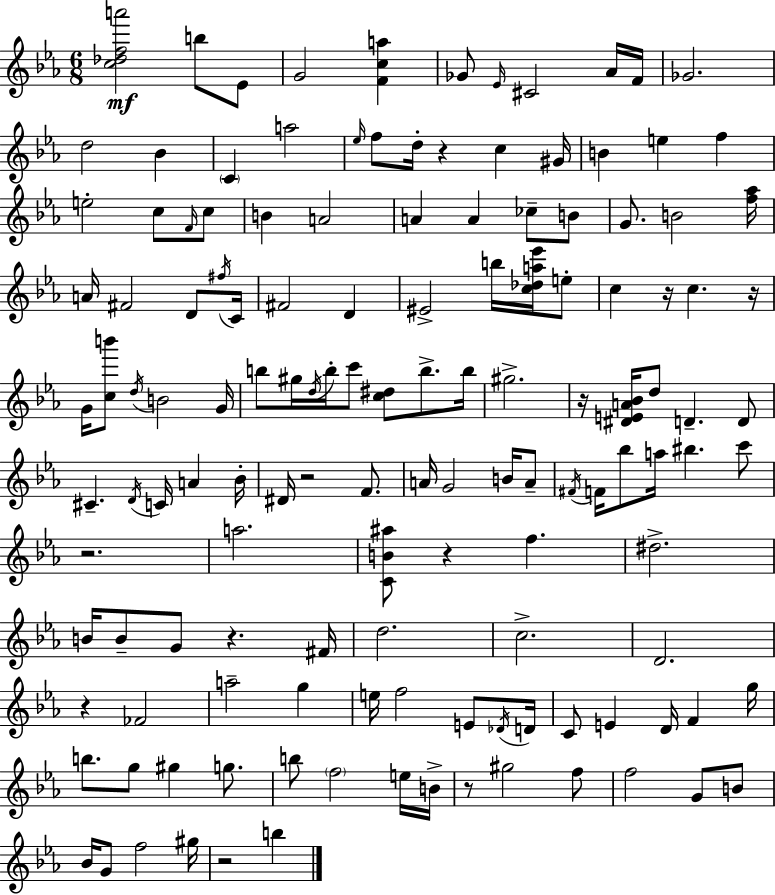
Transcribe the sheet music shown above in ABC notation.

X:1
T:
M:6/8
L:1/8
K:Cm
!mf![c_df=a']4 =b E | G4 [Fc=a]2 | _G {E/2} ^C4 A/2 F/2 | _G6 |
d4 B2 | C2 =a4 | {e/2} f .d/2 z2 c2 ^G/2 | =B2 =e2 f2 |
.=e4 c {F/2} c | =B2 =A4 | =A2 =A2 !tenuto!_c =B | G3/2 =B4 [fa]/2 |
=A/2 ^F4 D {/^f/2} C/2 | ^F4 D2 | !accent!^E4 =b/2 [c_d=a_e']/2 .=e | c2 z/2 c3 z/2 |
G/2 [c=b'] {/d/2} =B4 G/2 | =b ^g/2 {/d/2} .=b/2 c' [c^d] !accent!=b3/2 =b/2 | !accent!^g6 | z/2 [^D=E=AB]/2 =d !tenuto!=D3 =D |
!tenuto!^C3 {/D/2} =C/2 =A2 .B/2 | ^D/2 z4 F3/2 | =A/2 G4 =B/2 !tenuto!=A | {/^F/2} =F/2 b =a/2 ^b3 c' |
z6 | =a6 | [C=B^a] z2 f3 | !accent!^d6 |
=B/2 !tenuto!=B G z3 ^F/2 | d6 | !accent!c6 | D6 |
z2 _F4 | !tenuto!=a4 g2 | =e/2 f4 =E {/_D/2} =D/2 | C =E2 D/2 F2 g/2 |
=b3/2 g ^g2 =g3/2 | =b f4 =e/2 !accent!=B/2 | z ^g4 f | f4 G =B |
B/2 G f4 ^g/2 | z4 =b2 |]